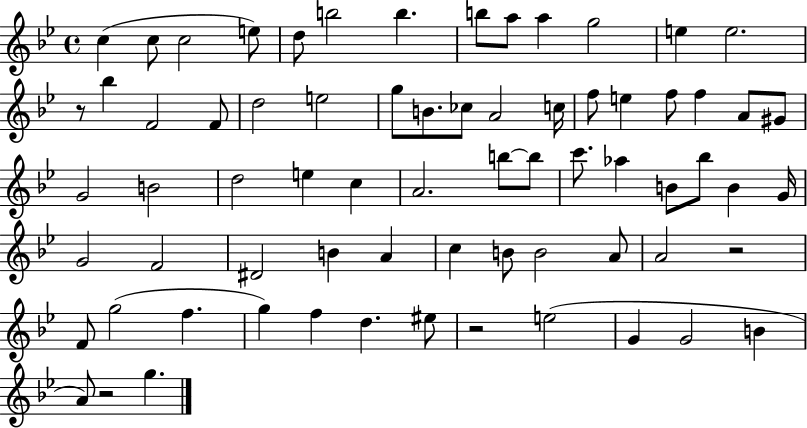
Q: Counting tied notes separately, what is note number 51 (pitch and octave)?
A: B4